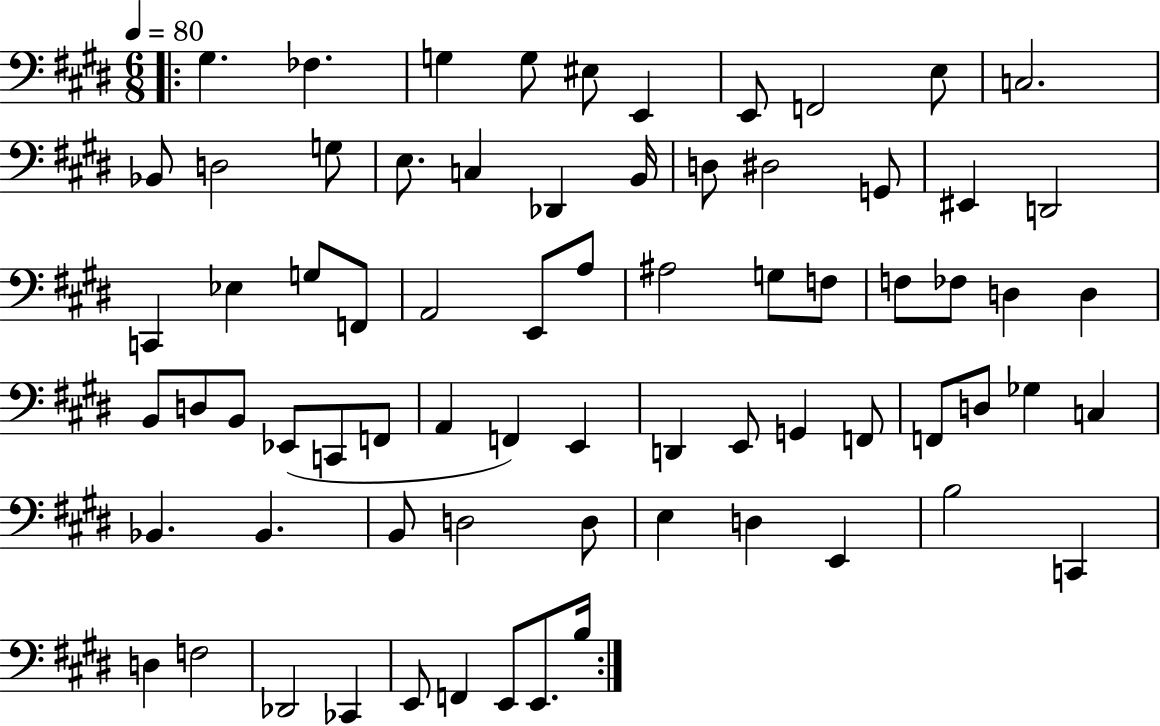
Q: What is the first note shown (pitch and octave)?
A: G#3